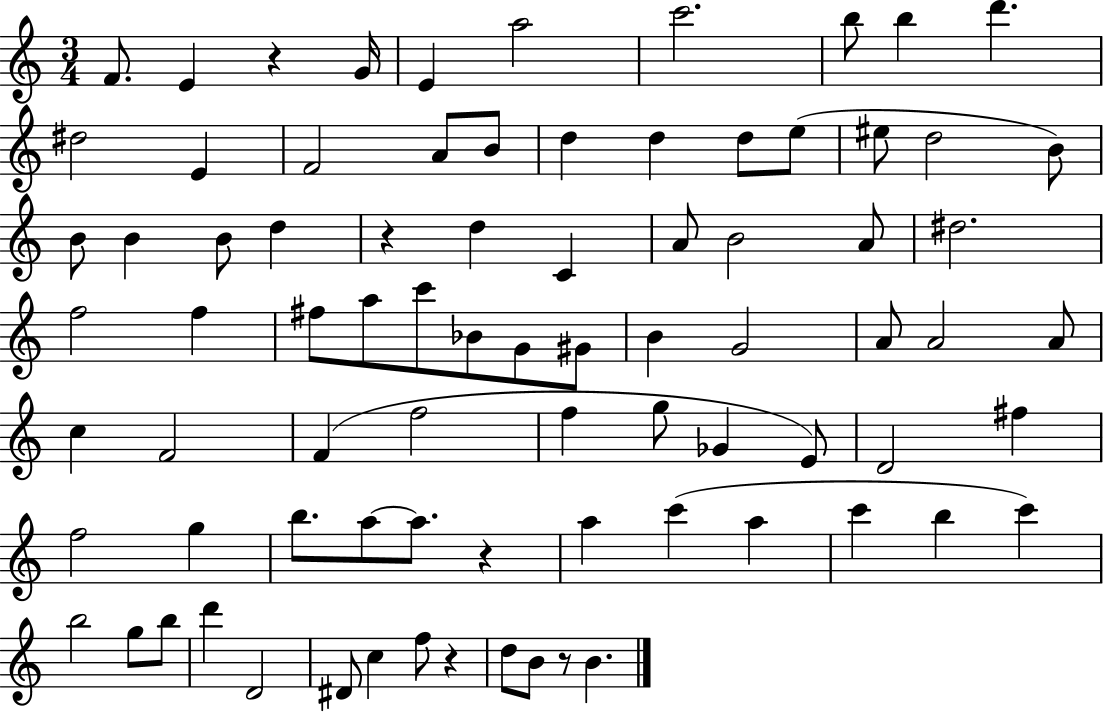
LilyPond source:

{
  \clef treble
  \numericTimeSignature
  \time 3/4
  \key c \major
  f'8. e'4 r4 g'16 | e'4 a''2 | c'''2. | b''8 b''4 d'''4. | \break dis''2 e'4 | f'2 a'8 b'8 | d''4 d''4 d''8 e''8( | eis''8 d''2 b'8) | \break b'8 b'4 b'8 d''4 | r4 d''4 c'4 | a'8 b'2 a'8 | dis''2. | \break f''2 f''4 | fis''8 a''8 c'''8 bes'8 g'8 gis'8 | b'4 g'2 | a'8 a'2 a'8 | \break c''4 f'2 | f'4( f''2 | f''4 g''8 ges'4 e'8) | d'2 fis''4 | \break f''2 g''4 | b''8. a''8~ a''8. r4 | a''4 c'''4( a''4 | c'''4 b''4 c'''4) | \break b''2 g''8 b''8 | d'''4 d'2 | dis'8 c''4 f''8 r4 | d''8 b'8 r8 b'4. | \break \bar "|."
}